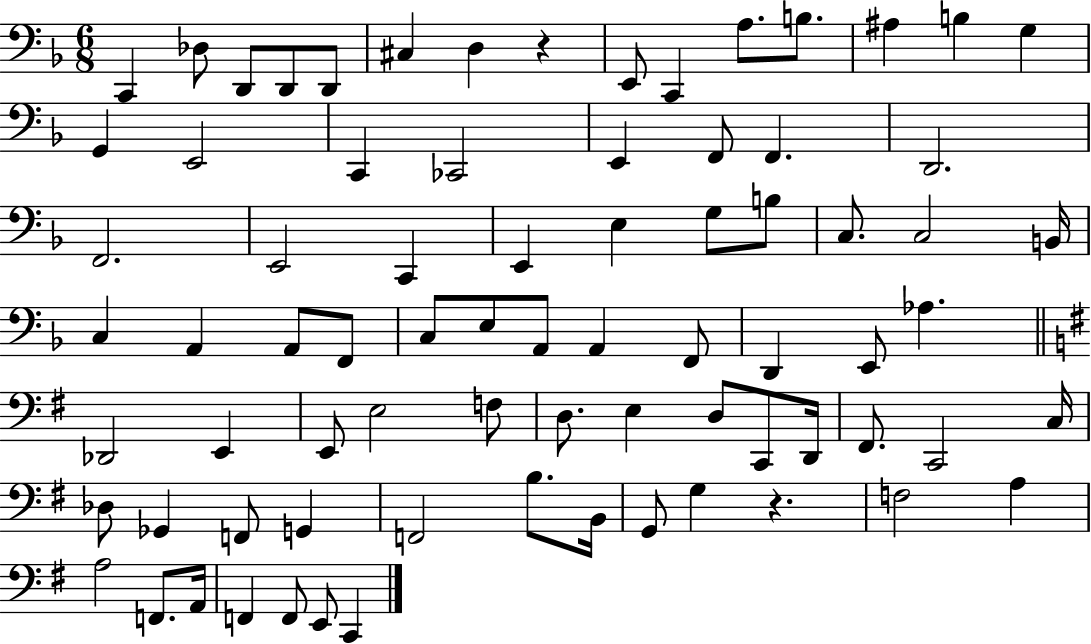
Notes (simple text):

C2/q Db3/e D2/e D2/e D2/e C#3/q D3/q R/q E2/e C2/q A3/e. B3/e. A#3/q B3/q G3/q G2/q E2/h C2/q Cb2/h E2/q F2/e F2/q. D2/h. F2/h. E2/h C2/q E2/q E3/q G3/e B3/e C3/e. C3/h B2/s C3/q A2/q A2/e F2/e C3/e E3/e A2/e A2/q F2/e D2/q E2/e Ab3/q. Db2/h E2/q E2/e E3/h F3/e D3/e. E3/q D3/e C2/e D2/s F#2/e. C2/h C3/s Db3/e Gb2/q F2/e G2/q F2/h B3/e. B2/s G2/e G3/q R/q. F3/h A3/q A3/h F2/e. A2/s F2/q F2/e E2/e C2/q